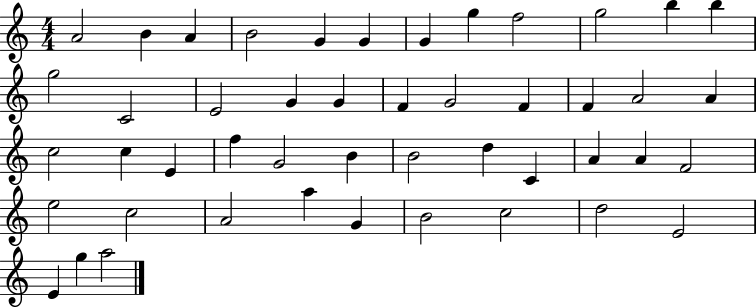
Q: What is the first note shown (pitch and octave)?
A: A4